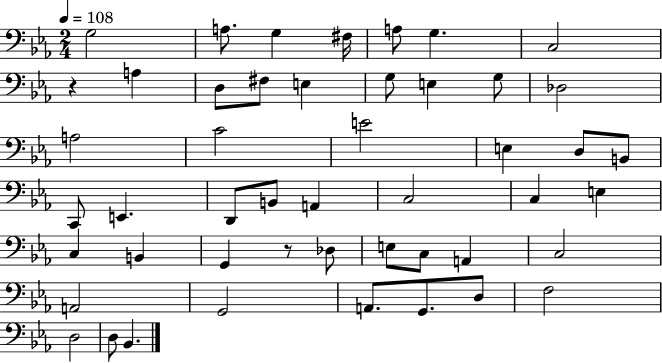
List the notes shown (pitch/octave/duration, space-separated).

G3/h A3/e. G3/q F#3/s A3/e G3/q. C3/h R/q A3/q D3/e F#3/e E3/q G3/e E3/q G3/e Db3/h A3/h C4/h E4/h E3/q D3/e B2/e C2/e E2/q. D2/e B2/e A2/q C3/h C3/q E3/q C3/q B2/q G2/q R/e Db3/e E3/e C3/e A2/q C3/h A2/h G2/h A2/e. G2/e. D3/e F3/h D3/h D3/e Bb2/q.